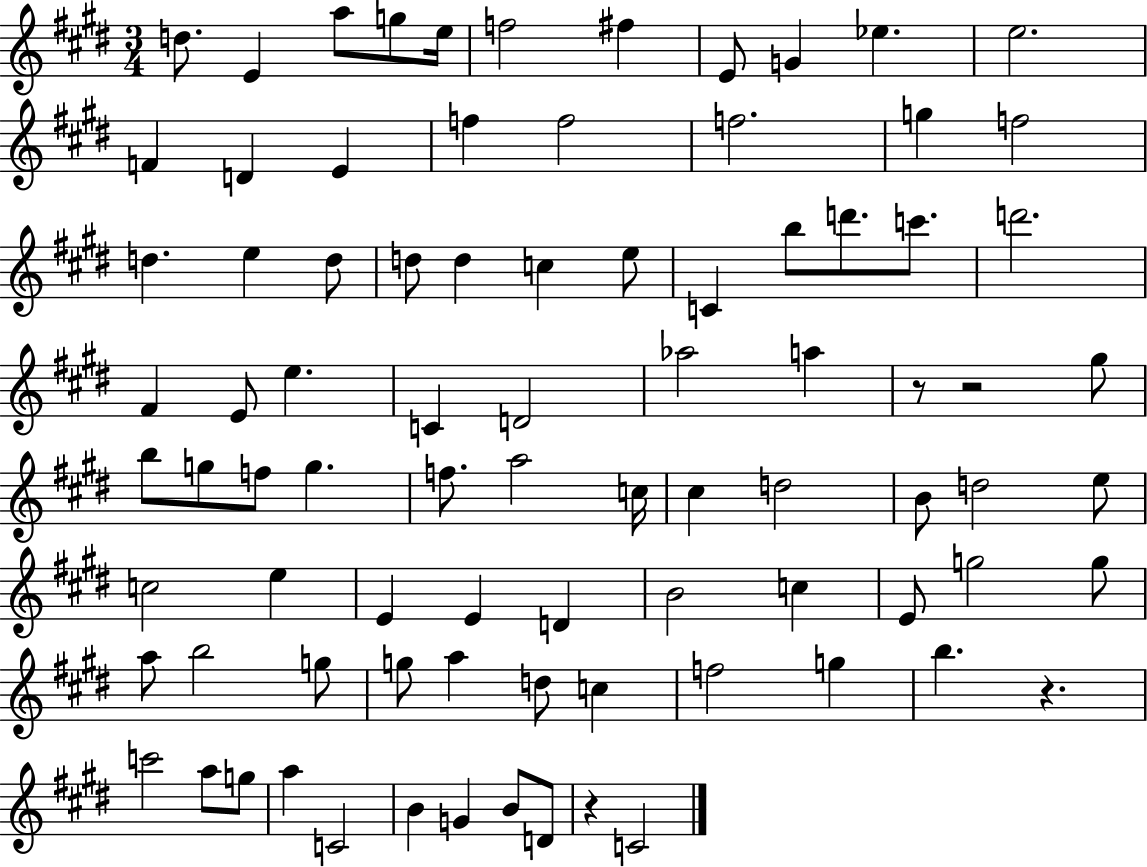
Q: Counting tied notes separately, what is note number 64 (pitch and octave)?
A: G5